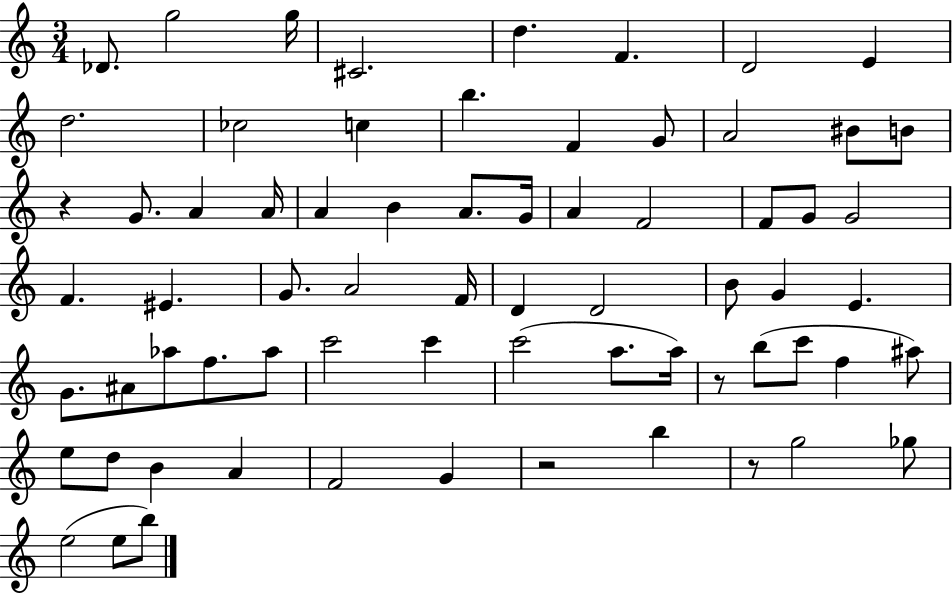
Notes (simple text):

Db4/e. G5/h G5/s C#4/h. D5/q. F4/q. D4/h E4/q D5/h. Cb5/h C5/q B5/q. F4/q G4/e A4/h B#4/e B4/e R/q G4/e. A4/q A4/s A4/q B4/q A4/e. G4/s A4/q F4/h F4/e G4/e G4/h F4/q. E#4/q. G4/e. A4/h F4/s D4/q D4/h B4/e G4/q E4/q. G4/e. A#4/e Ab5/e F5/e. Ab5/e C6/h C6/q C6/h A5/e. A5/s R/e B5/e C6/e F5/q A#5/e E5/e D5/e B4/q A4/q F4/h G4/q R/h B5/q R/e G5/h Gb5/e E5/h E5/e B5/e